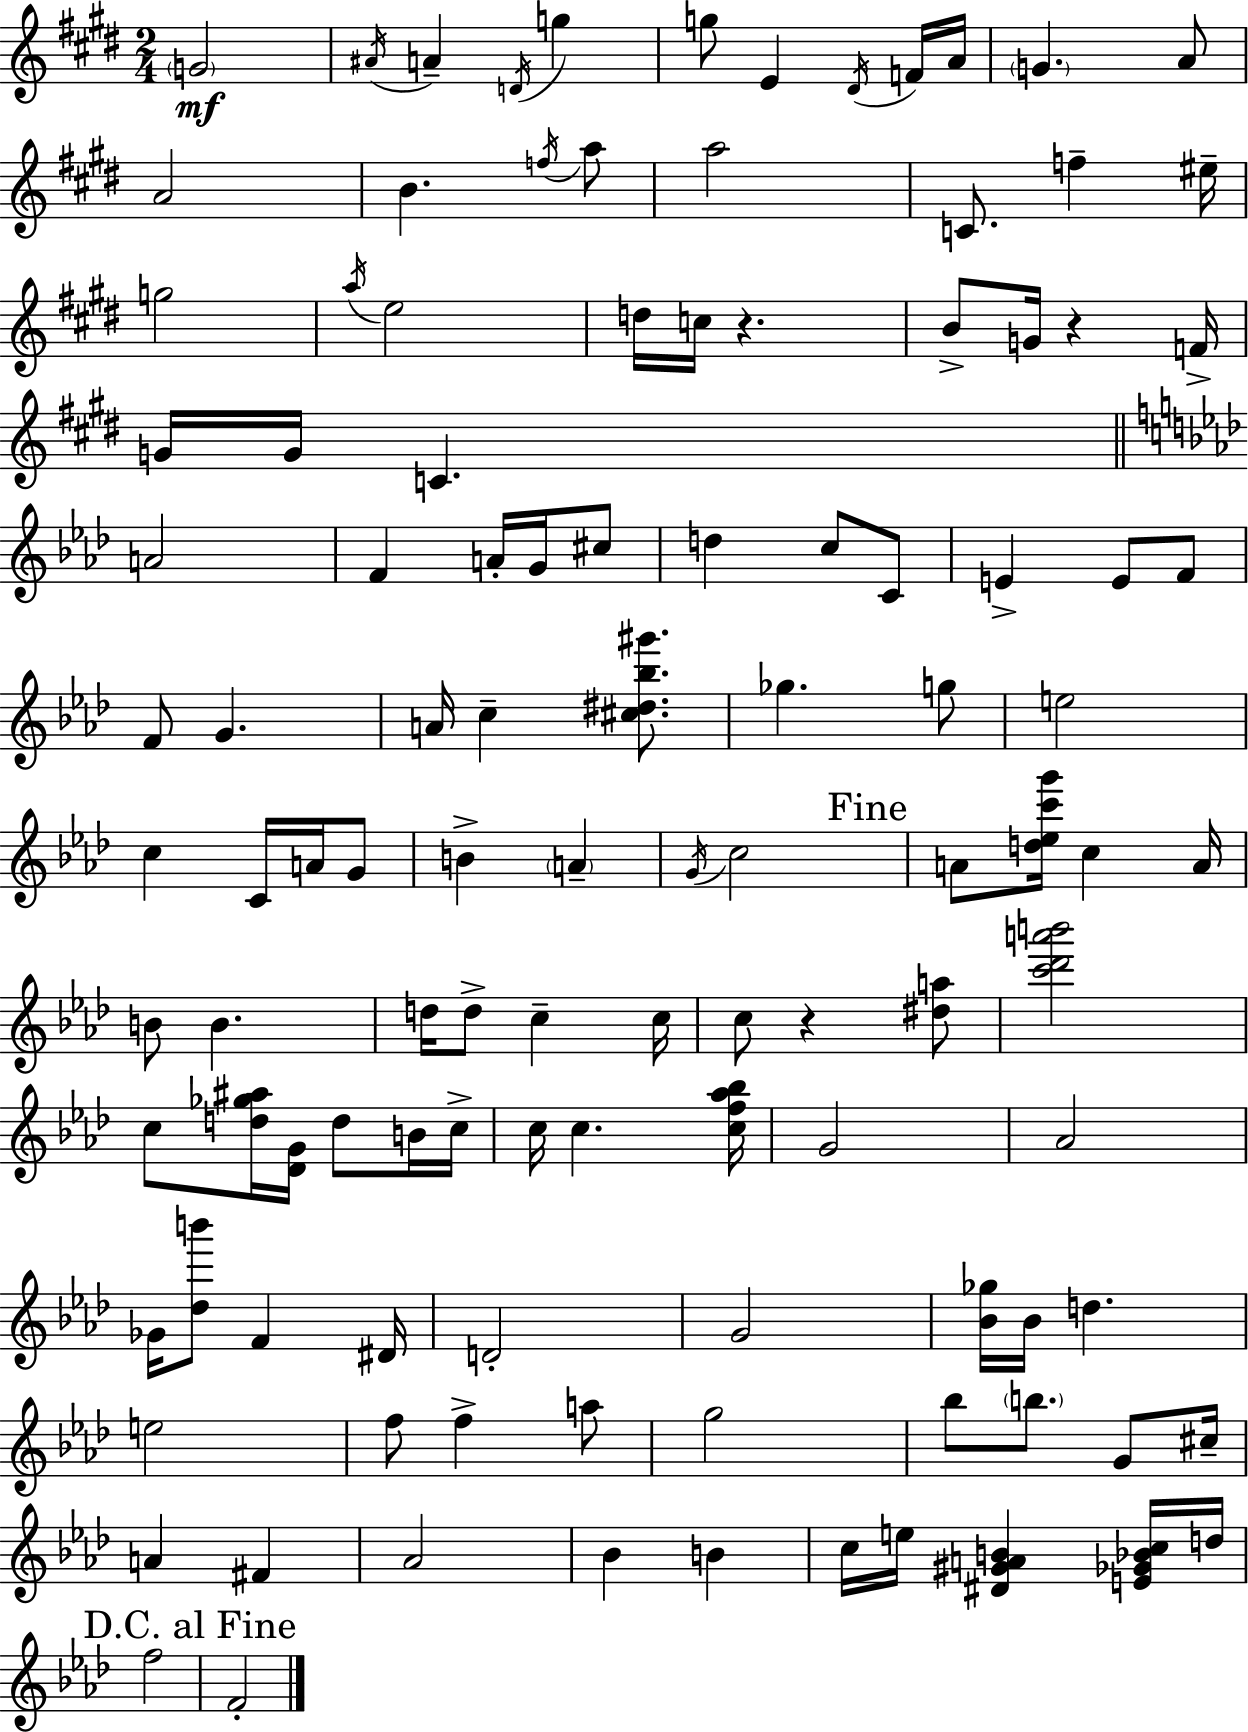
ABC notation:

X:1
T:
M:2/4
L:1/8
K:E
!mf!=G4 | {/^A/2} !tenuto!=A2 {/=D/2} =g2 | =g E2 {/D/2} =F/2 A/2 | =G3 A |
A4 | B3 {/=f/2} a | a4 | =C3/2 !tenuto!=f2 !tenuto!^e/2 |
=g4 | {/a/2} e4 | =d/2 =c/2 z3 | !accent!B =G/2 z2 !accent!=F/2 |
=G/2 =G/2 =C3 ||
K:Ab
=A4 | F2 .=A/2 G/2 ^c | =d2 c C | !accent!=E2 =E F |
F G3 | =A/2 !tenuto!c2 [^c^db^g']3/2 | _g3 =g | =e4 |
c2 C/2 =A/2 G | !accent!=B2 !tenuto!=A2 | {/G/2} c4 "^Fine"| =A [=dec'g']/2 c2 =A/2 |
=B =B3 | =d/2 !accent!=d !tenuto!c2 c/2 | c z2 [^d=a] | [c'd'=a'=b']4 |
c [=d_g^a]/2 [_D=G]/2 =d =B/2 !accent!c/2 | c/2 c3 [cfab]/2 | G4 | A4 |
_G/2 [d=b'] F2 ^D/2 | .=D4 | G4 | [B_g]/2 B/2 =d3 |
=e4 | f !accent!f2 =a | g4 | b =b3/2 G !tenuto!^c/2 |
=A2 ^F2 | A4 | B2 =B2 | c/2 =e/2 [^D^G=A=B]2 [=E_G_Bc]/2 =d/2 |
f4 | .F4 "^D.C. al Fine"|]